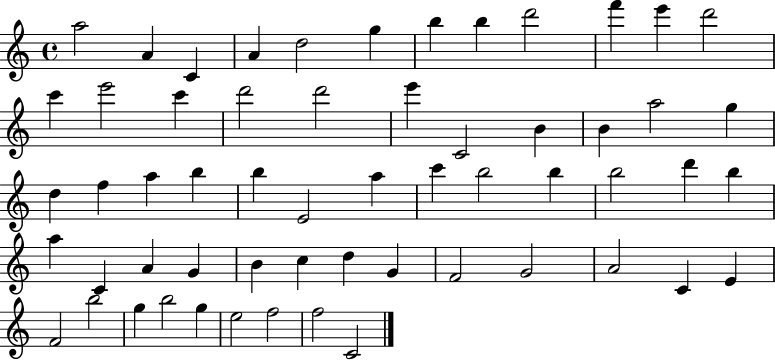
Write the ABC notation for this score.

X:1
T:
M:C
L:1/8
K:C
a4 A2 C2 | A2 d4 g2 | b2 b2 d'4 | f'2 e'2 d'4 |
c'2 e'4 c'2 | d'4 d'4 | e'2 C4 B2 | B2 a4 g2 |
d2 f2 a2 b2 | b2 E4 a2 | c'2 b4 b2 | b4 d'2 b2 |
a2 C2 A2 G2 | B2 c2 d2 G2 | F4 G4 | A4 C2 E2 |
F4 b4 | g2 b4 g2 | e4 f4 | f4 C4 |]